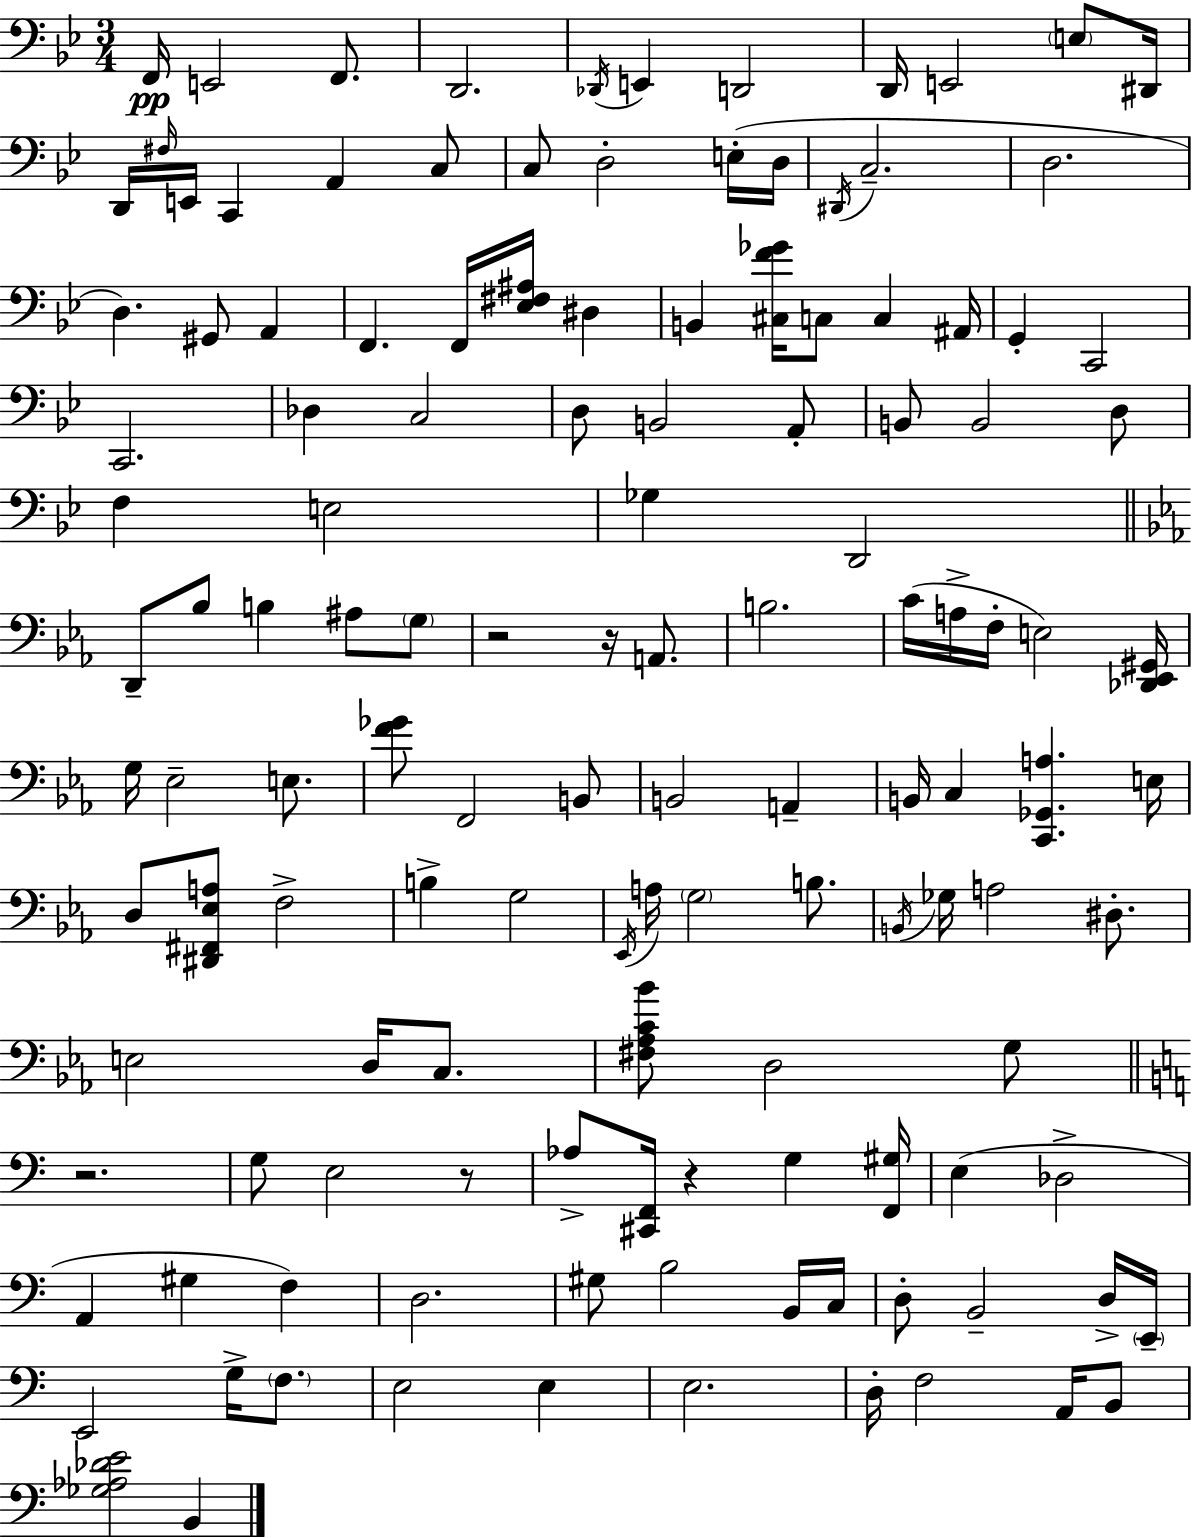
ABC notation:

X:1
T:
M:3/4
L:1/8
K:Gm clef=bass
!pp!F,,/2 =E,,4 F,,3/2 | D,,6 | {/_D,,/2} =E,,2 =D,,4 | D,,/2 =E,,4 =E, ^D,,/2 |
D,,/2 {^F,/2} =E,,/2 C,,2 A,,2 C, | C, .D,4 (.=E,/2 D,/2 | {/^D,,/2} !tenuto!C,6 | D,6 |
D,3) ^G,, A,,2 | F,,3 F,,/2 [E,^F,^A,]/2 ^D,2 | =B,,2 [^C,F_G]/2 =C, =C,2 ^A,,/2 | .G,,2 C,,4 |
C,,6 | _D,2 C,4 | D, =B,,4 .A,, | =B,, =B,,4 D, |
F,2 =E,4 | _G,2 D,,4 ||
K:Eb clef=bass
!tenuto!D,, B, =B,2 ^A, G, | z4 z/2 =A,,3/2 | =B,6 | (C/2 !accent!=A,/2 .F,/2 =E,4) [_D,,_E,,^G,,]/2 |
G,/2 !tenuto!E,4 =E,3/2 | [F_G] F,,4 =B,, | =B,,4 !tenuto!=A,,2 | =B,,/2 C,2 [C,,_G,,=A,]3 =E,/2 |
D, [^D,,^F,,E,=A,] !accent!=F,4 | !accent!=B,2 G,4 | {/E,,/2} =A,/2 G,4 =B,3/2 | {/=B,,/2} _G,/2 =A,4 .^D,3/2 |
=E,4 D,/2 C,3/2 | [^F,A,CB] D,4 G, ||
K:C clef=bass
z6 | G, E,4 z | !accent!_A, [^C,,F,,]/2 z2 G,2 [F,,^G,]/2 | (E,2 !accent!_D,4 |
A,,2 ^G,2 F,2) | D,6 | ^G, B,4 B,,/2 C,/2 | .D, !tenuto!B,,4 !accent!D,/2 !tenuto!E,,/2 |
E,,4 !accent!G,/2 F,3/2 | E,4 E,2 | E,6 | .D,/2 F,4 A,,/2 B,, |
[_G,_A,_DE]4 B,,2 |]